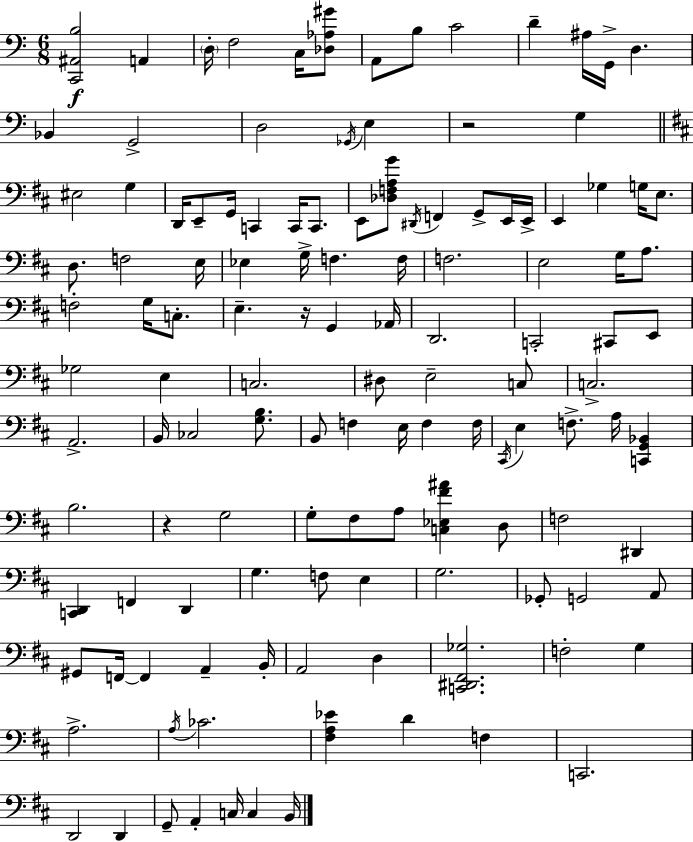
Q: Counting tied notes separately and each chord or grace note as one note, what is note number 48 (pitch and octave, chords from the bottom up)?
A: G3